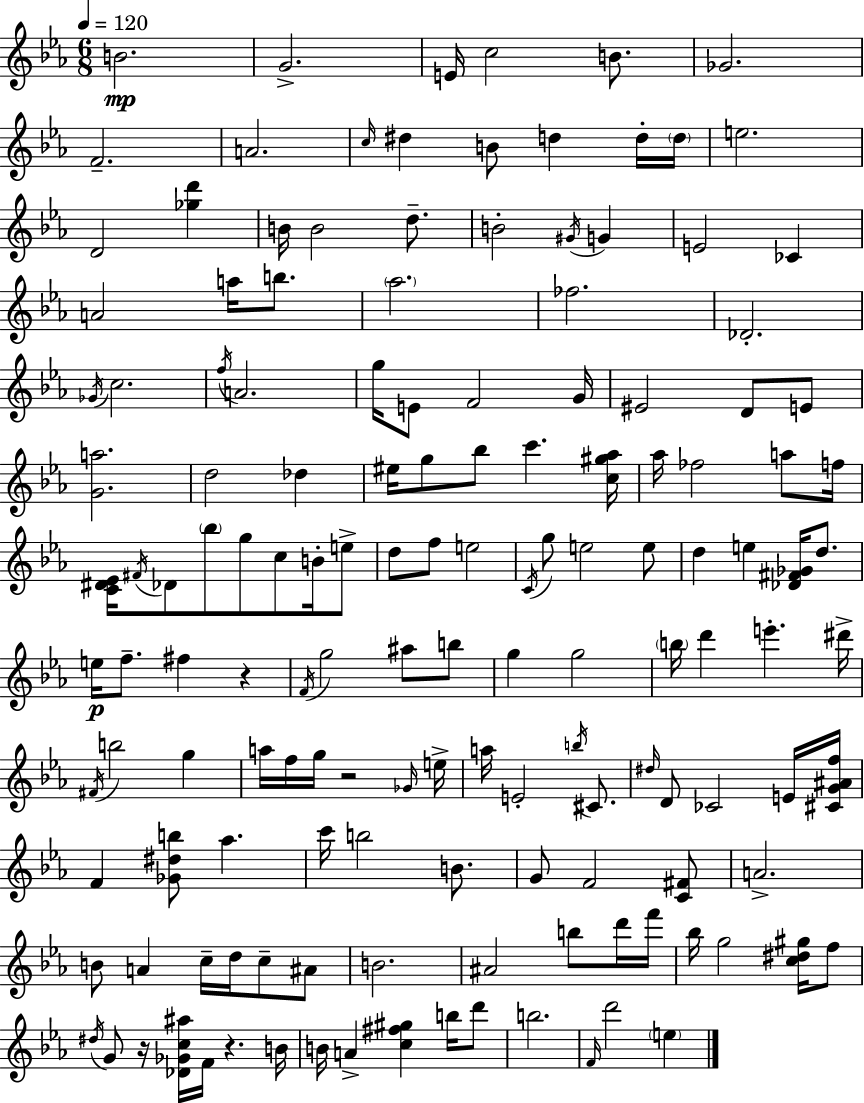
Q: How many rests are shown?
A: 4